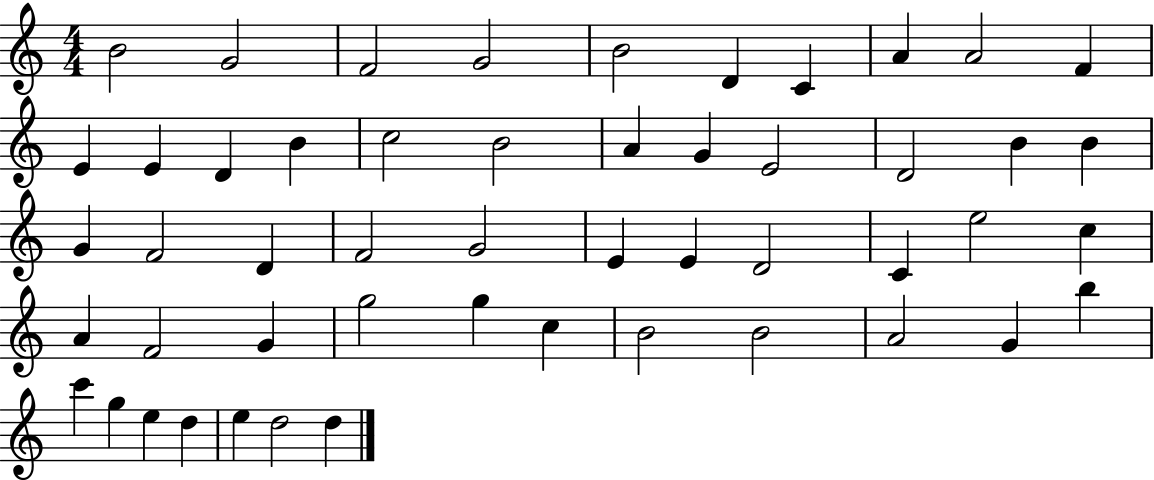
{
  \clef treble
  \numericTimeSignature
  \time 4/4
  \key c \major
  b'2 g'2 | f'2 g'2 | b'2 d'4 c'4 | a'4 a'2 f'4 | \break e'4 e'4 d'4 b'4 | c''2 b'2 | a'4 g'4 e'2 | d'2 b'4 b'4 | \break g'4 f'2 d'4 | f'2 g'2 | e'4 e'4 d'2 | c'4 e''2 c''4 | \break a'4 f'2 g'4 | g''2 g''4 c''4 | b'2 b'2 | a'2 g'4 b''4 | \break c'''4 g''4 e''4 d''4 | e''4 d''2 d''4 | \bar "|."
}